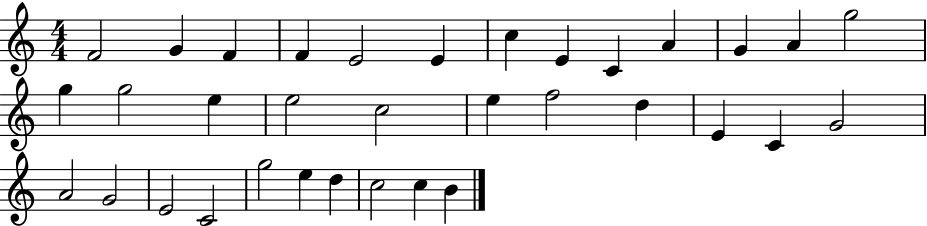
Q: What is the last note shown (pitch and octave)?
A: B4